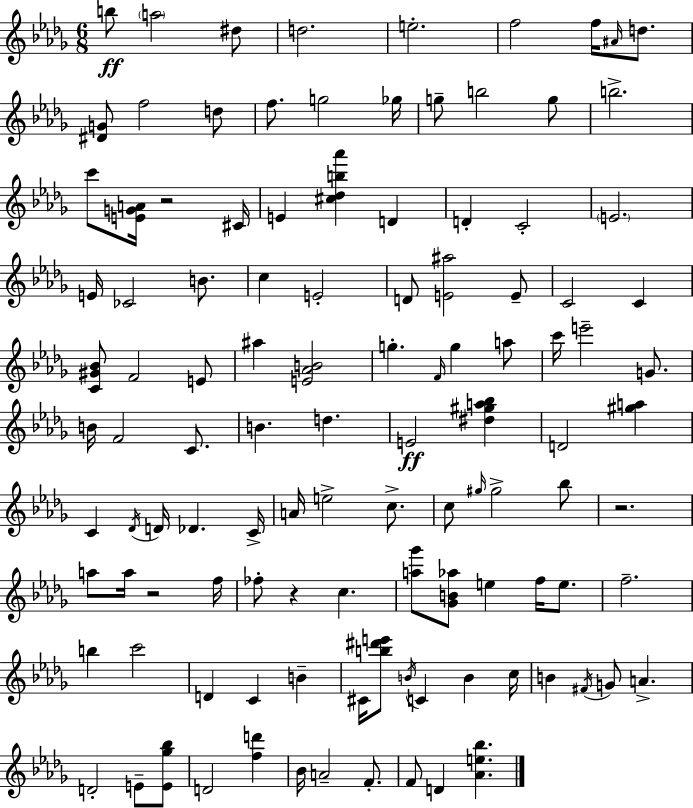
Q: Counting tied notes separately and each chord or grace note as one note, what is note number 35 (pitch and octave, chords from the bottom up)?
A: [E4,A#5]